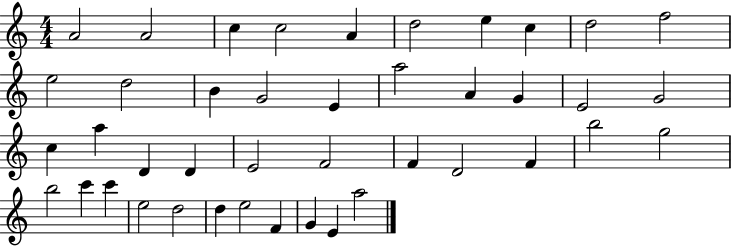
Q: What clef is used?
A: treble